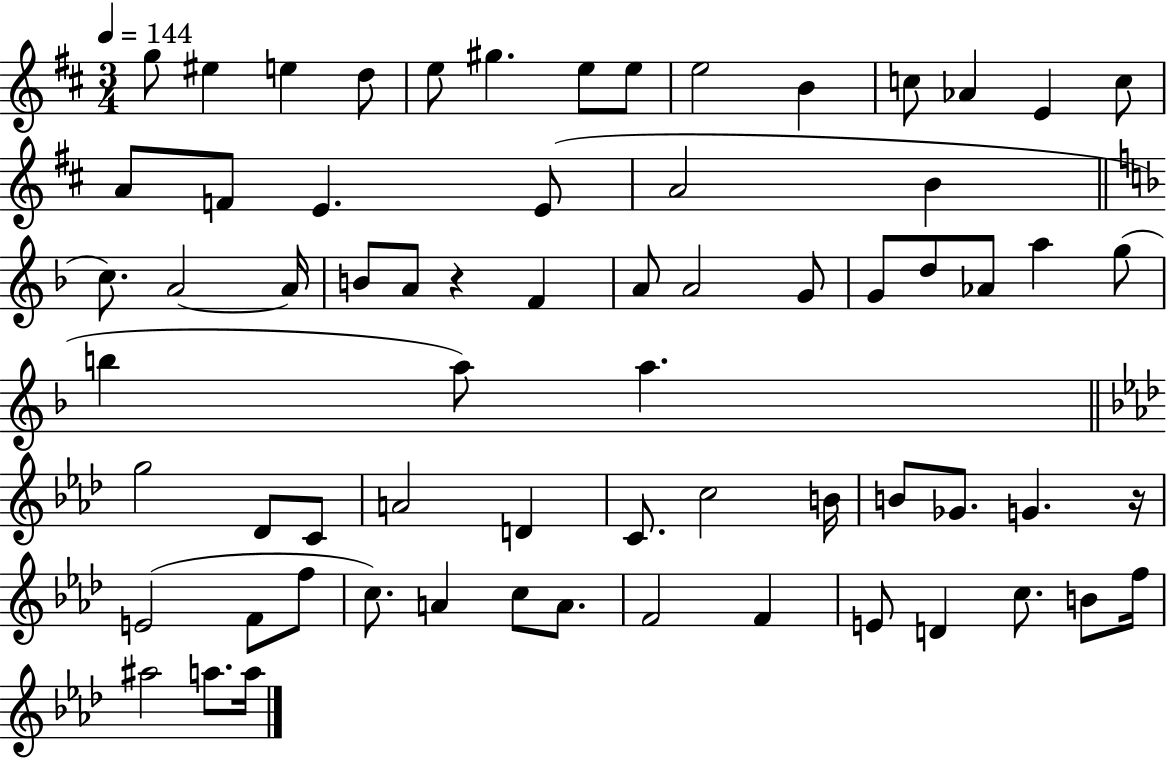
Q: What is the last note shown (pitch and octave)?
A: A5